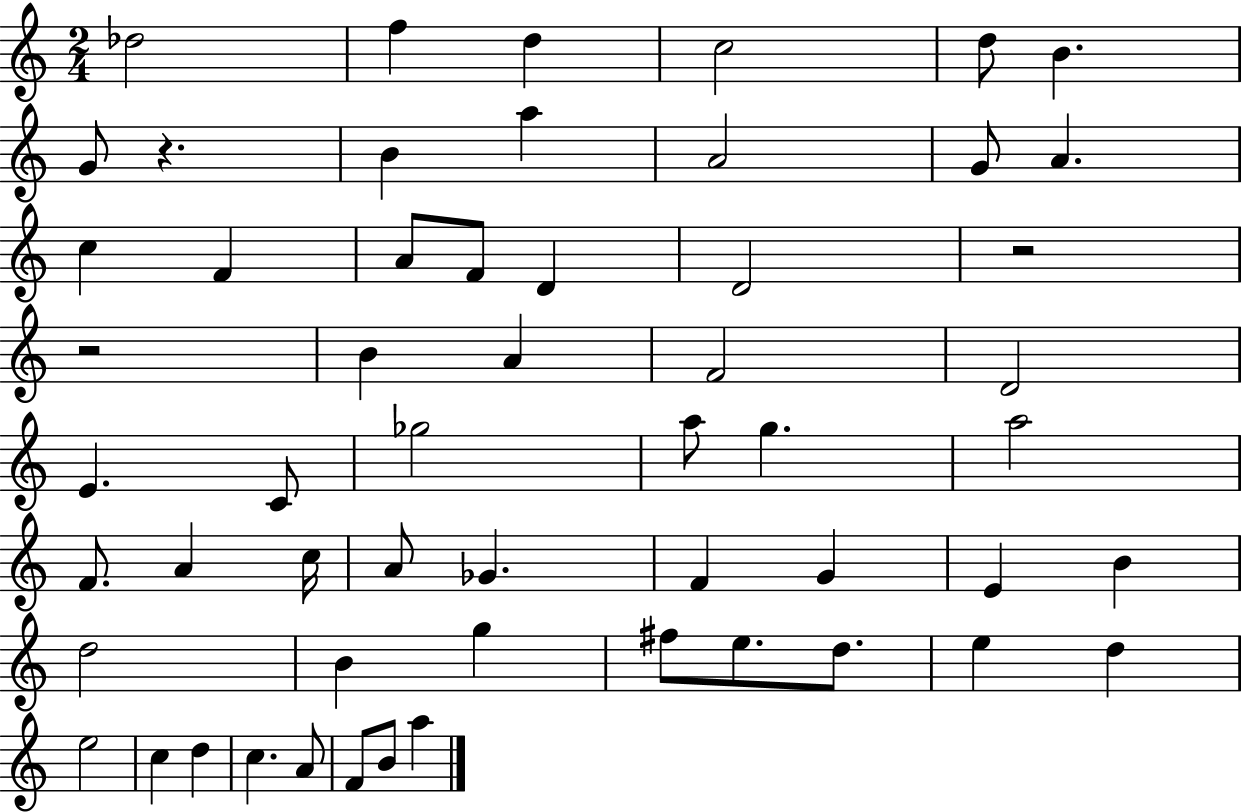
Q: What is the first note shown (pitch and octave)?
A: Db5